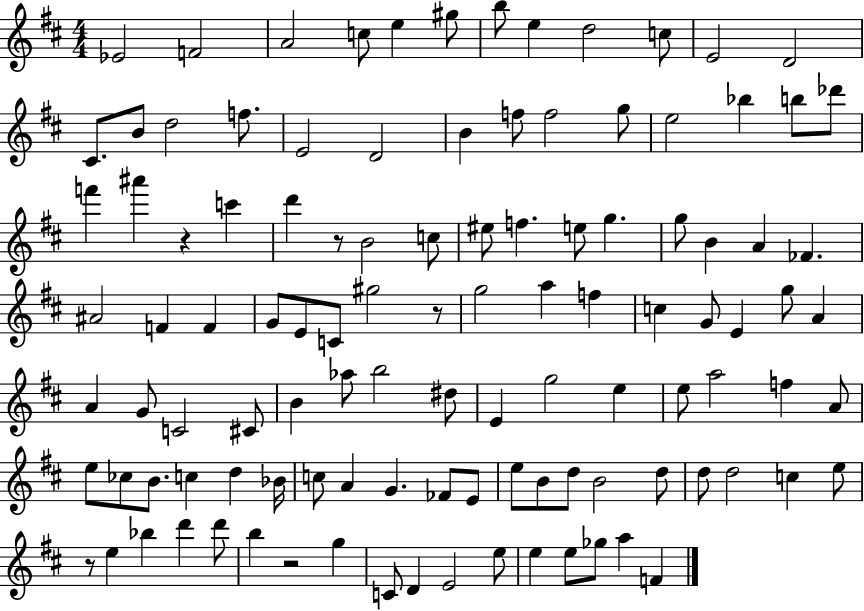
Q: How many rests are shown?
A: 5